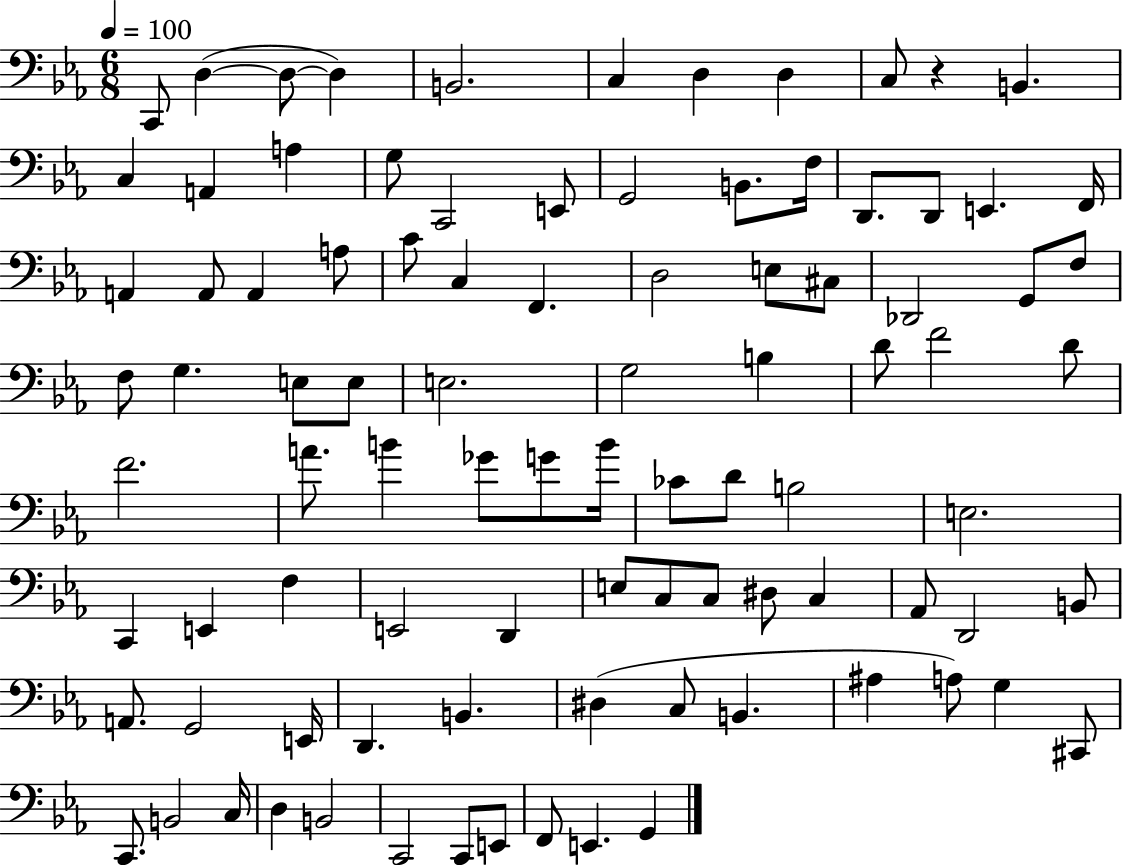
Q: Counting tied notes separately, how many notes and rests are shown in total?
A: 93